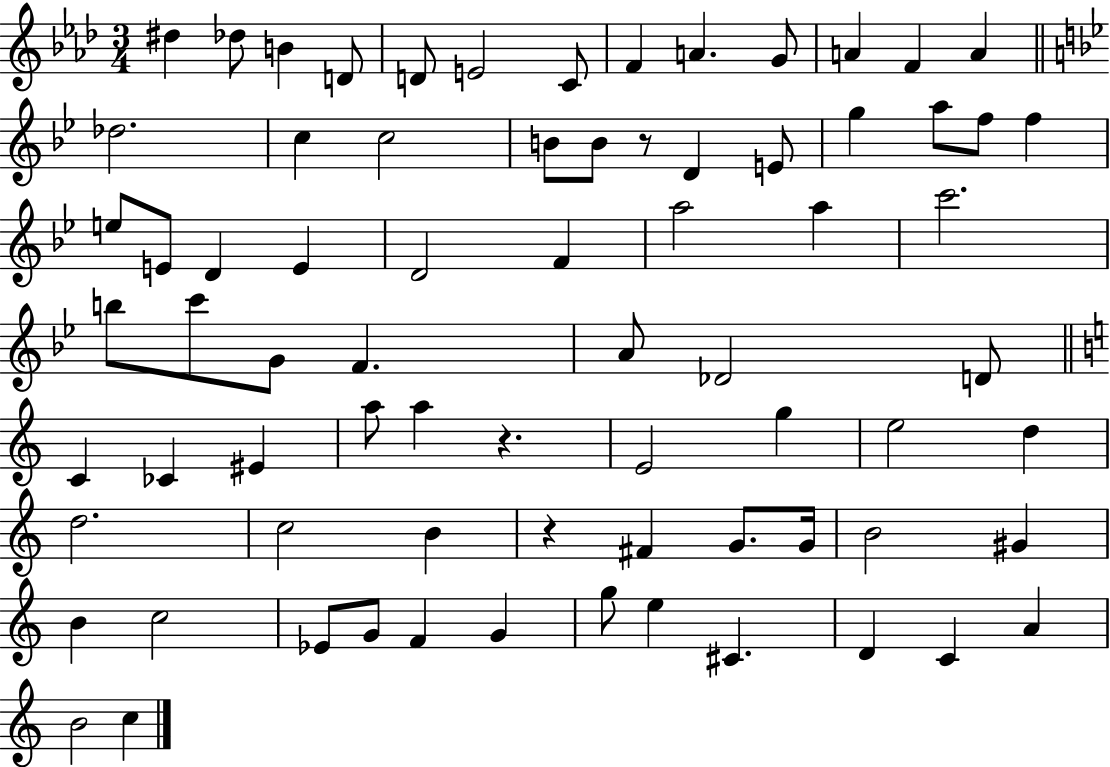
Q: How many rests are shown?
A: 3